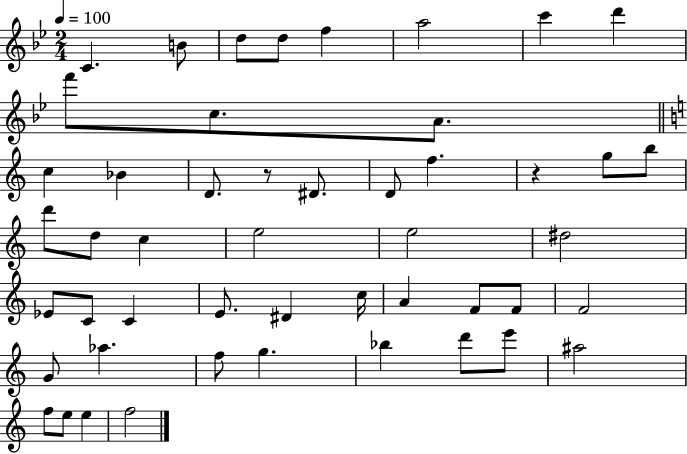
C4/q. B4/e D5/e D5/e F5/q A5/h C6/q D6/q F6/e C5/e. A4/e. C5/q Bb4/q D4/e. R/e D#4/e. D4/e F5/q. R/q G5/e B5/e D6/e D5/e C5/q E5/h E5/h D#5/h Eb4/e C4/e C4/q E4/e. D#4/q C5/s A4/q F4/e F4/e F4/h G4/e Ab5/q. F5/e G5/q. Bb5/q D6/e E6/e A#5/h F5/e E5/e E5/q F5/h